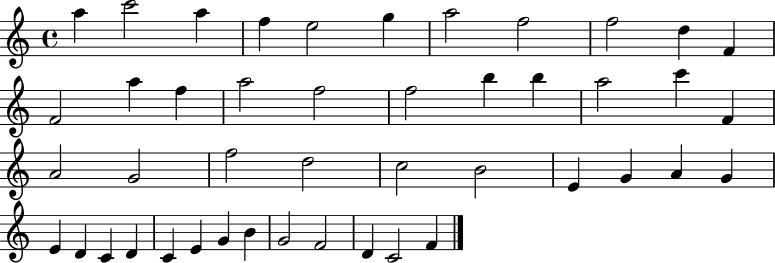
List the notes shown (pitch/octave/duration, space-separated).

A5/q C6/h A5/q F5/q E5/h G5/q A5/h F5/h F5/h D5/q F4/q F4/h A5/q F5/q A5/h F5/h F5/h B5/q B5/q A5/h C6/q F4/q A4/h G4/h F5/h D5/h C5/h B4/h E4/q G4/q A4/q G4/q E4/q D4/q C4/q D4/q C4/q E4/q G4/q B4/q G4/h F4/h D4/q C4/h F4/q